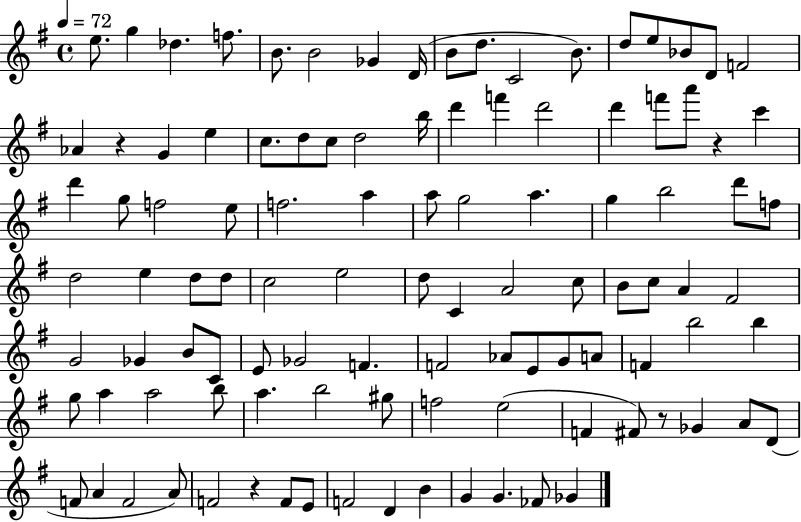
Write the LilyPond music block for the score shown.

{
  \clef treble
  \time 4/4
  \defaultTimeSignature
  \key g \major
  \tempo 4 = 72
  e''8. g''4 des''4. f''8. | b'8. b'2 ges'4 d'16( | b'8 d''8. c'2 b'8.) | d''8 e''8 bes'8 d'8 f'2 | \break aes'4 r4 g'4 e''4 | c''8. d''8 c''8 d''2 b''16 | d'''4 f'''4 d'''2 | d'''4 f'''8 a'''8 r4 c'''4 | \break d'''4 g''8 f''2 e''8 | f''2. a''4 | a''8 g''2 a''4. | g''4 b''2 d'''8 f''8 | \break d''2 e''4 d''8 d''8 | c''2 e''2 | d''8 c'4 a'2 c''8 | b'8 c''8 a'4 fis'2 | \break g'2 ges'4 b'8 c'8 | e'8 ges'2 f'4. | f'2 aes'8 e'8 g'8 a'8 | f'4 b''2 b''4 | \break g''8 a''4 a''2 b''8 | a''4. b''2 gis''8 | f''2 e''2( | f'4 fis'8) r8 ges'4 a'8 d'8( | \break f'8 a'4 f'2 a'8) | f'2 r4 f'8 e'8 | f'2 d'4 b'4 | g'4 g'4. fes'8 ges'4 | \break \bar "|."
}